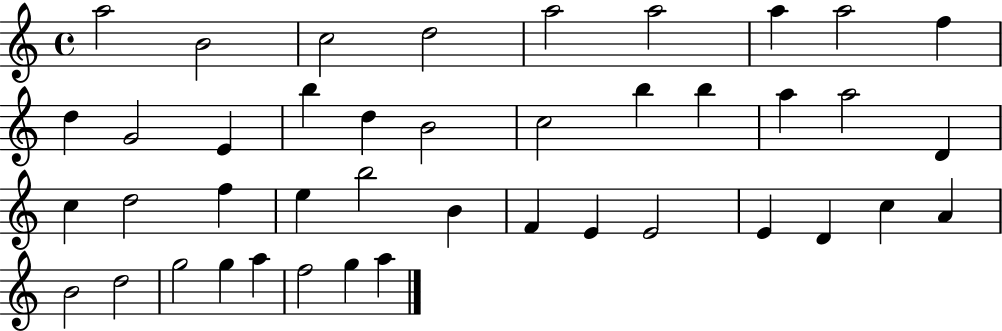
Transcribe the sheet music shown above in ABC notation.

X:1
T:
M:C
L:1/8
K:C
a4 B4 | c4 d4 | a4 a4 | a2 a4 f2 |
d2 G4 E2 | b2 d2 B4 | c4 b2 b2 | a2 a4 D2 |
c2 d4 f2 | e2 b4 B2 | F2 E2 E4 | E2 D2 c2 A2 |
B4 d4 | g4 g2 a2 | f4 g2 a2 |]